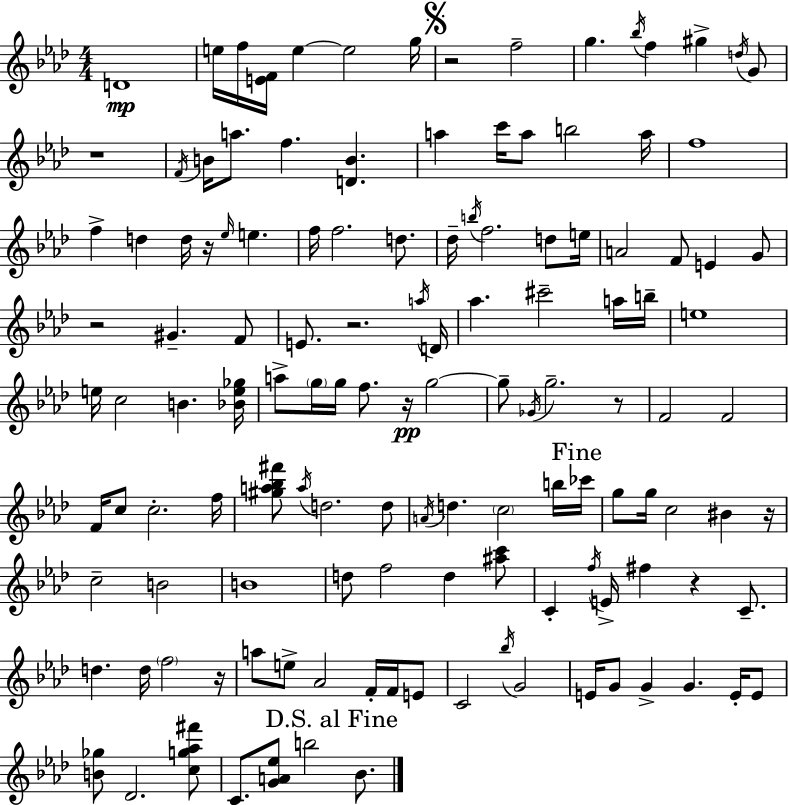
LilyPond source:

{
  \clef treble
  \numericTimeSignature
  \time 4/4
  \key aes \major
  d'1\mp | e''16 f''16 <e' f'>16 e''4~ e''2 g''16 | \mark \markup { \musicglyph "scripts.segno" } r2 f''2-- | g''4. \acciaccatura { bes''16 } f''4 gis''4-> \acciaccatura { d''16 } g'8 | \break r1 | \acciaccatura { f'16 } b'16 a''8. f''4. <d' b'>4. | a''4 c'''16 a''8 b''2 a''16 | f''1 | \break f''4-> d''4 d''16 r16 \grace { ees''16 } e''4. | f''16 f''2. d''8. | des''16-- \acciaccatura { b''16 } f''2. d''8 e''16 | a'2 f'8 e'4 g'8 | \break r2 gis'4.-- f'8 | e'8. r2. \acciaccatura { a''16 } d'16 | aes''4. cis'''2-- a''16 b''16-- | e''1 | \break e''16 c''2 b'4. <bes' e'' ges''>16 | a''8-> \parenthesize g''16 g''16 f''8. r16\pp g''2~ | g''8-- \acciaccatura { ges'16 } g''2.-- r8 | f'2 f'2 | \break f'16 c''8 c''2.-. f''16 | <gis'' a'' bes'' fis'''>8 \acciaccatura { a''16 } d''2. d''8 | \acciaccatura { a'16 } d''4. \parenthesize c''2 b''16 ces'''16 | \once \override Score.RehearsalMark.break-visibility = #begin-of-line-invisible \once \override Score.RehearsalMark.self-alignment-X = #RIGHT \mark "Fine" g''8 g''16 c''2 bis'4 r16 | \break c''2-- b'2 | b'1 | d''8 f''2 d''4 <ais'' c'''>8 | c'4-. \acciaccatura { f''16 } e'16-> fis''4 r4 c'8.-- | \break d''4. d''16 \parenthesize f''2 r16 | a''8 e''8-> aes'2 f'16-. f'16 e'8 | c'2 \acciaccatura { bes''16 } g'2 | e'16 g'8 g'4-> g'4. e'16-. e'8 | \break <b' ges''>8 des'2. <c'' g'' aes'' fis'''>8 | c'8. <g' a' ees''>8 b''2 bes'8. | \once \override Score.RehearsalMark.break-visibility = #begin-of-line-invisible \once \override Score.RehearsalMark.self-alignment-X = #RIGHT \mark "D.S. al Fine" \bar "|."
}